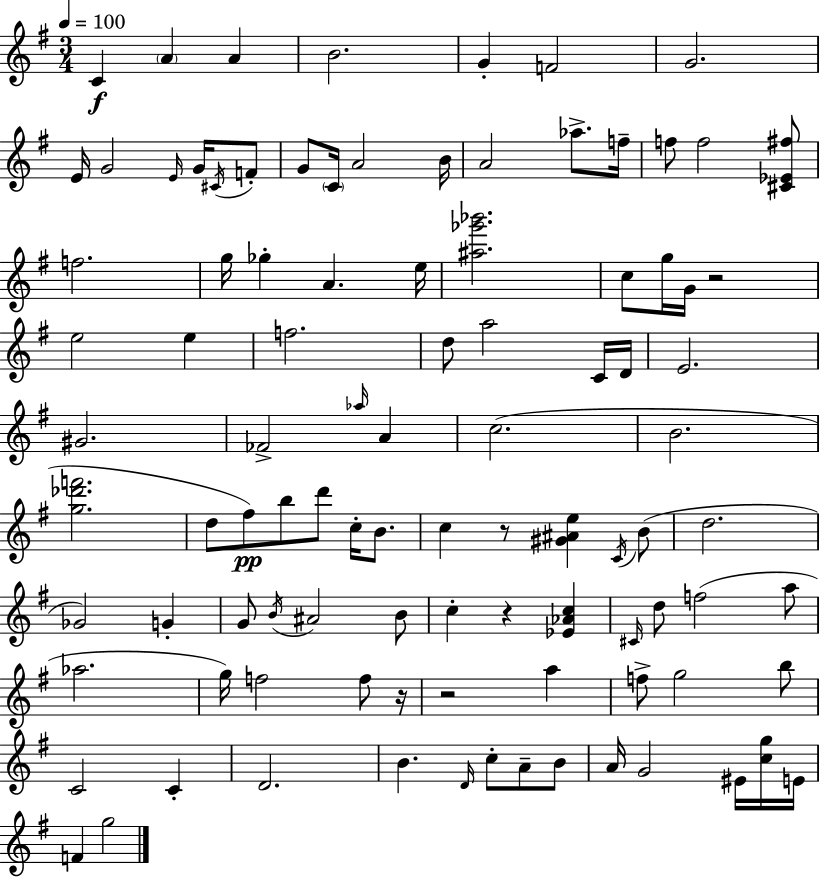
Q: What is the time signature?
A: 3/4